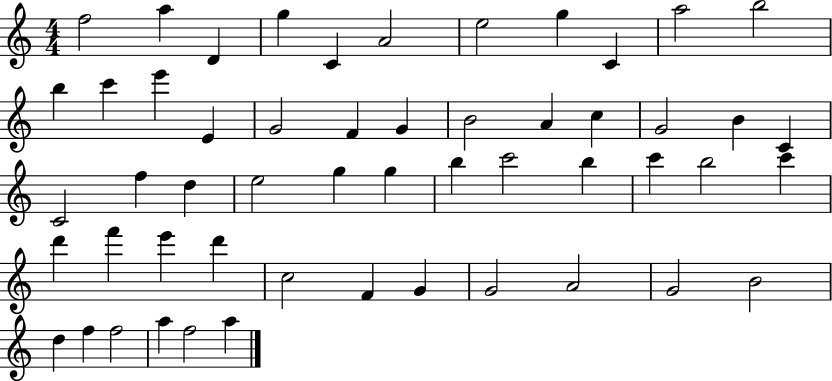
X:1
T:
M:4/4
L:1/8
K:C
f4 a2 D2 | g2 C2 A4 | e4 g2 C2 | a4 b4 |
b2 c'2 e'2 E2 | G4 F2 G2 | B4 A2 c2 | G4 B2 C2 |
C4 f2 d2 | e4 g2 g2 | b2 c'4 b2 | c'2 b4 c'2 |
d'2 f'2 e'2 d'2 | c4 F2 G2 | G4 A4 | G4 B4 |
d2 f2 f4 | a2 f4 a2 |]